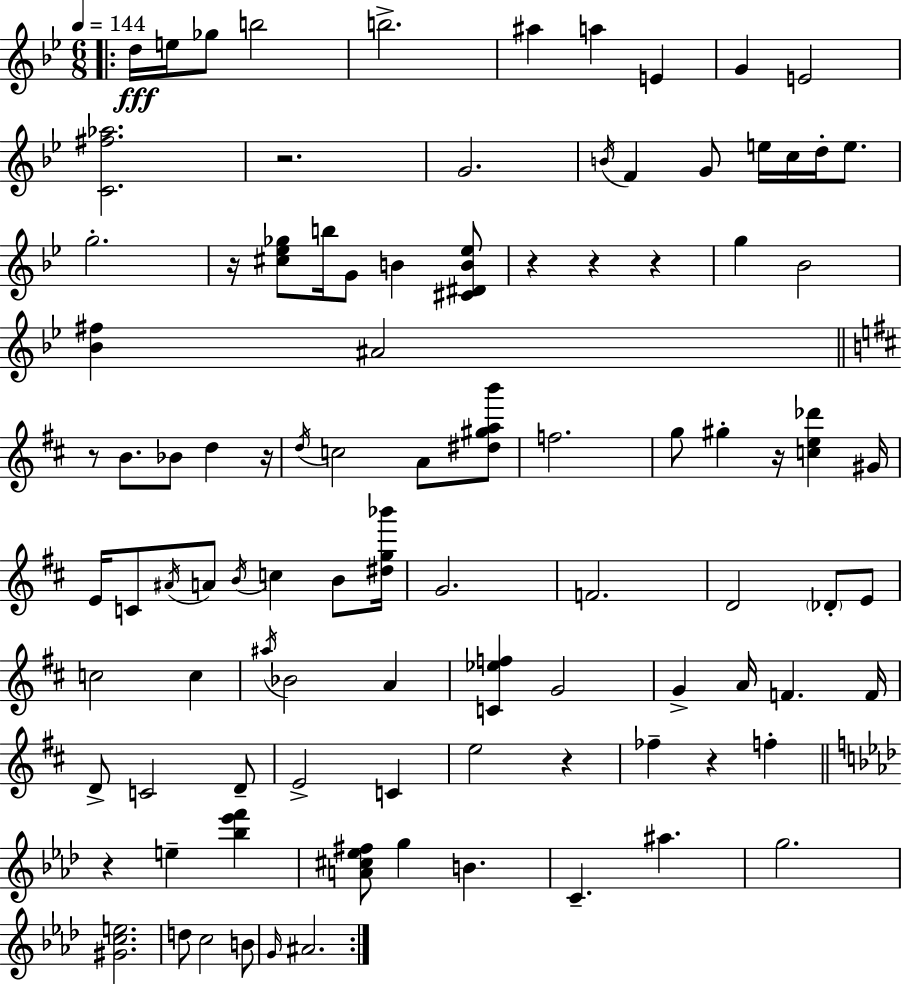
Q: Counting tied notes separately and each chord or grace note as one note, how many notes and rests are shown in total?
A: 98